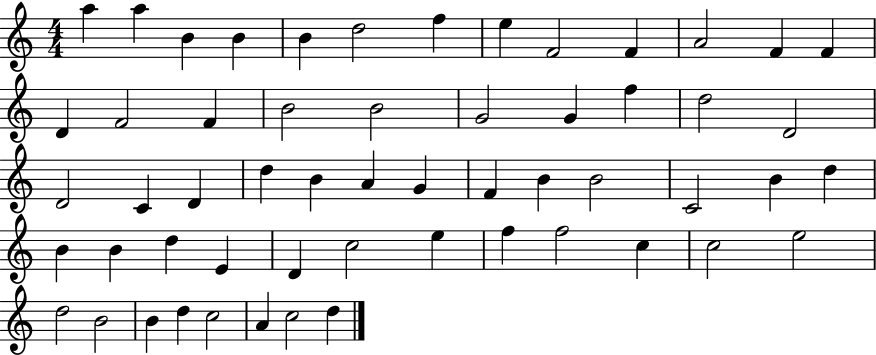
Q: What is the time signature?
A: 4/4